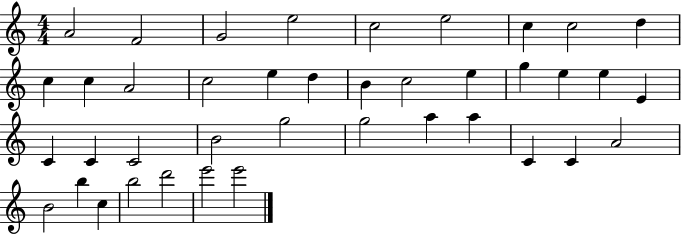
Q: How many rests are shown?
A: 0